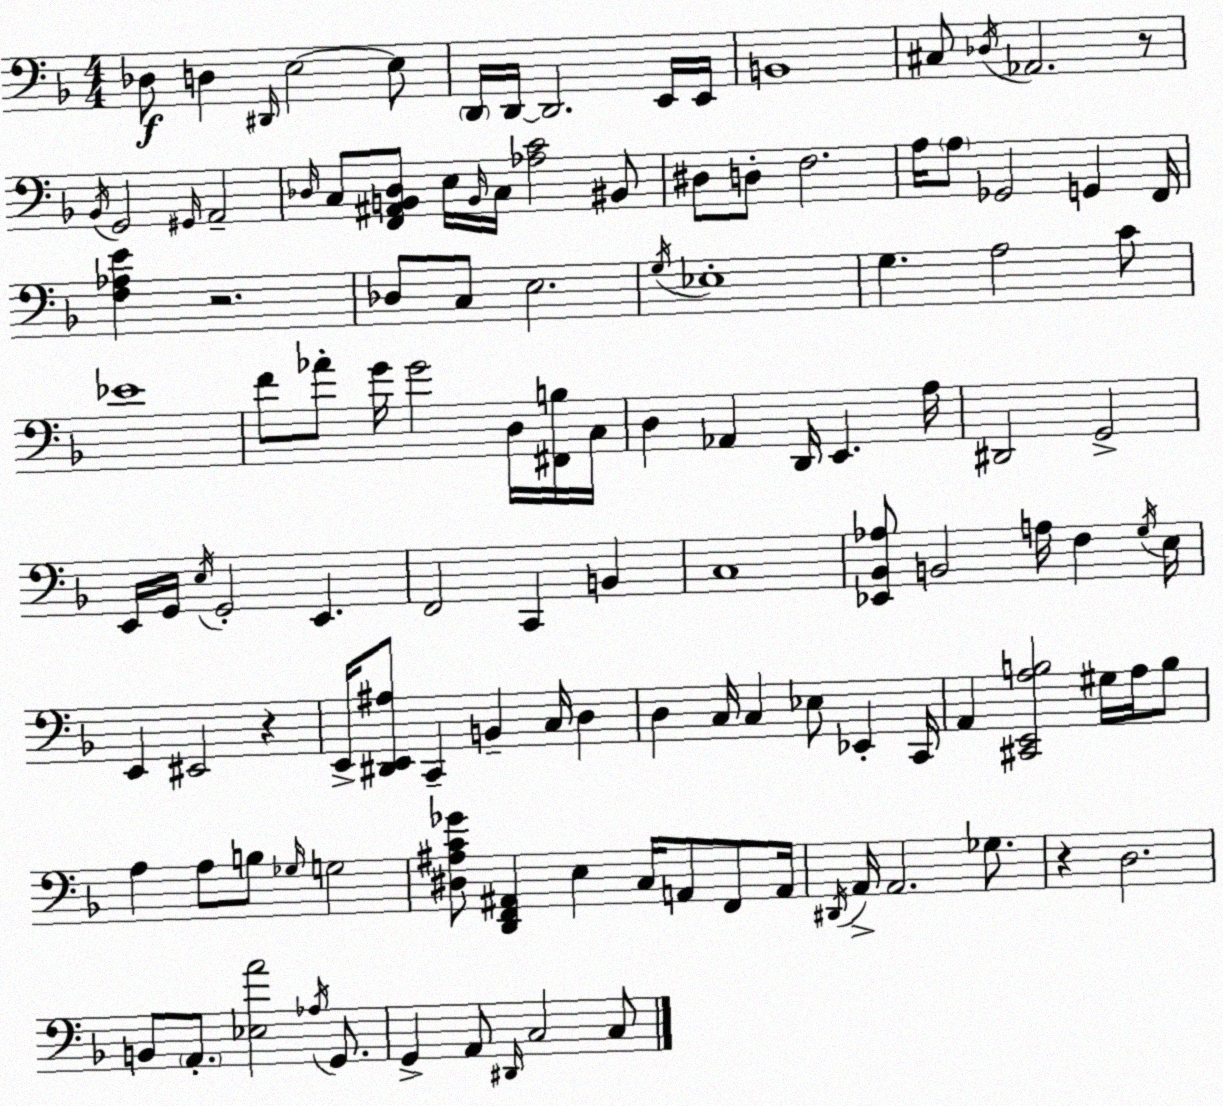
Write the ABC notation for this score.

X:1
T:
M:4/4
L:1/8
K:F clef=bass
!f!_D, =D,2 {^D,,/2} E,4- E, | D,,/2 D,,/2- D,,6 E,,/2 E,,/2 | =B,,8 | ^C, {/_D,/2} _A,,6 z |
{/B,,/2} G,,4 {^G,,/2} !tenuto!A,,4 | {_D,/2} C, [F,,^A,,=B,,_D,] E,/2 {=B,,/2} C,/2 [_A,C]4 ^B,, | ^D, .=D, F,6 | A,/2 A, _G,,4 =G,,2 F,,/2 |
[F,_A,E]2 z6 | _D, C, E,6 | {/G,/2} ._E,8 | G,3 A,4 C |
_E8 | F ._A G/2 G4 D,/2 [^F,,=B,]/2 C,/2 | D,2 _A,,2 D,,/2 E,,3 =A,/2 | ^D,,4 !accent!G,,4 |
E,,/2 G,,/2 {/E,/2} .G,,4 E,,3 | F,,4 C,,2 =B,,2 | C,8 | [_E,,B,,_A,] =B,,4 =A,/2 F,2 {/G,/2} =E,/2 |
E,,2 ^E,,4 z2 | !accent!E,,/2 [^D,,E,,^A,] !tenuto!C,,2 !tenuto!=B,,2 C,/2 =D,2 | D,2 C,/2 C,2 _E, ._E,,2 C,,/2 | A,,2 [^C,,E,,A,=B,]4 ^G,/2 A,/2 =B, |
A,2 A, =B, {_G,/2} =G,4 | [^D,^A,C_G] [=D,,F,,^A,,]2 E,2 C,/2 =A,, F,, =A,,/2 | {/^D,,/2} !accent!A,,/2 A,,6 _G,3/2 | z2 D,6 |
=B,, .A,,3/2 [_E,A]4 {/_A,/2} G,,3/2 | !accent!G,,2 A,, {^D,,/2} C,4 C, |]